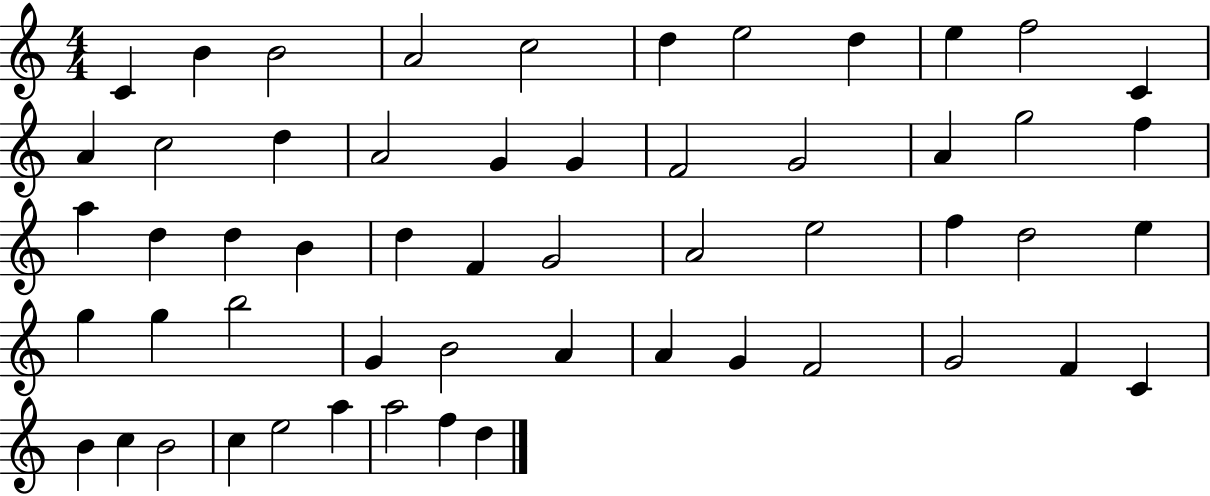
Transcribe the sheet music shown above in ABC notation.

X:1
T:
M:4/4
L:1/8
K:C
C2 B2 B4 | A4 c4 | d2 e4 d2 | e2 f4 C2 |
A2 c4 d2 | A4 G2 G2 | F4 G4 | A2 g4 f2 |
a2 d2 d2 B2 | d2 F2 G4 | A4 e4 | f2 d4 e2 |
g2 g2 b4 | G2 B4 A2 | A2 G2 F4 | G4 F2 C2 |
B2 c2 B4 | c2 e4 a2 | a4 f2 d2 |]